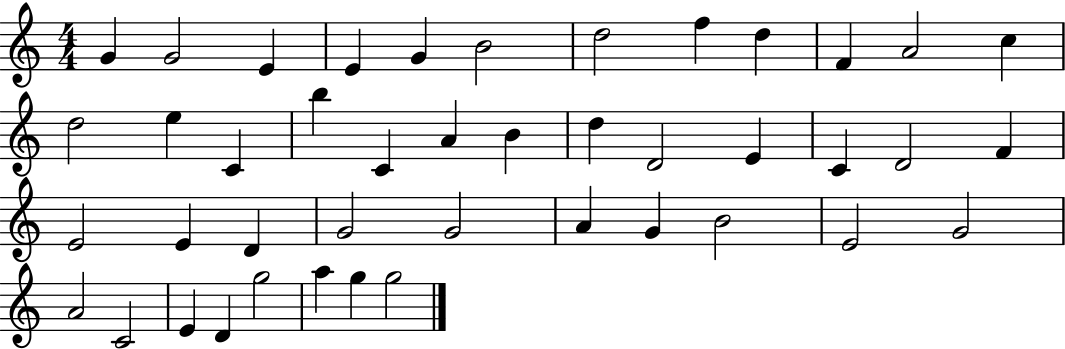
X:1
T:
M:4/4
L:1/8
K:C
G2 G4 E2 | E2 G2 B4 | d4 f2 d2 | F2 A4 c2 |
d4 e2 C2 | b2 C2 A2 B2 | d2 D4 E2 | C2 D4 F2 |
E4 E2 D2 | G4 G4 | A2 G2 B4 | E4 G4 |
A4 C4 | E2 D2 g4 | a2 g2 g4 |]